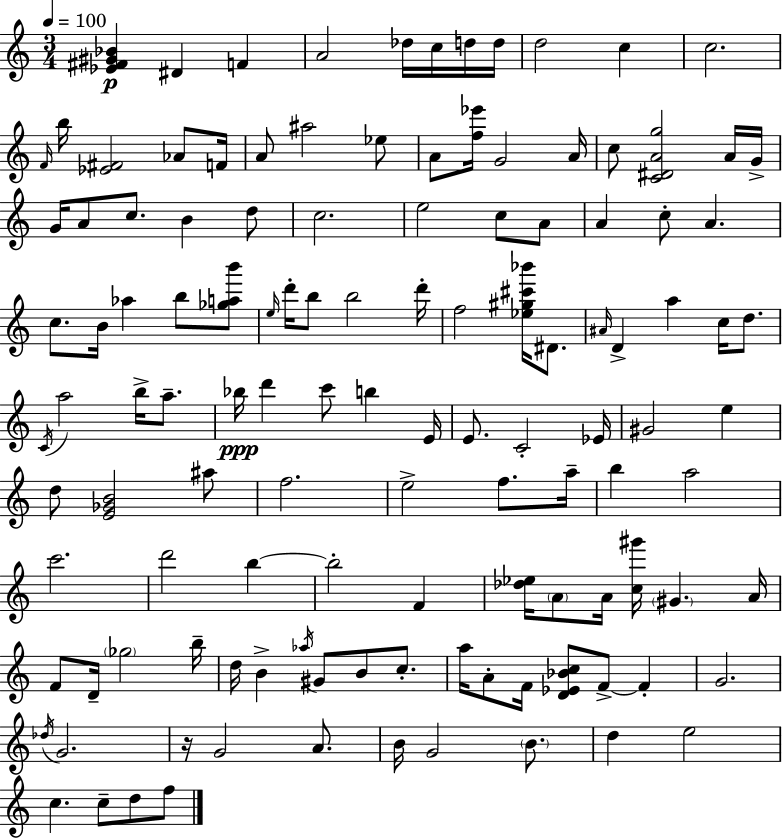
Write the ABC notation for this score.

X:1
T:
M:3/4
L:1/8
Q:1/4=100
K:C
!p![_E^F^G_B]2 ^D2 =F2 | A4 _d/2 c/2 =d/2 =d/2 | d4 c2 | c6 |
{F/2} b/2 [_E^F]4 _A =F/2 | A ^a4 _e | A [f_e']/2 G4 A/2 | c [C^DAg]4 A/2 !accent!G/2 |
G/2 A c3/2 B2 d | c6 | e4 c A | A2 .c A3 |
c3/2 B/2 _a2 b [_g=ab'] | {e/2} .d'/2 b b4 .d'/2 | f4 [_e^g^c'_b']/2 ^D3/2 | {^A/2} !accent!D2 =a2 c/2 d3/2 |
{/C/2} a4 !accent!b/2 !tenuto!a3/2 | !ppp!_b/2 d'2 c' =b2 E/2 | E3/2 .C4 _E/2 | ^G4 e2 |
d [E_GB]4 ^a | f6 | !accent!e4 f3/2 !tenuto!a/2 | b2 a4 |
c'6 | d'4 b2- | .b4 F2 | [_d_e]/2 A A/2 [c^g']/2 ^G3 A/2 |
F !tenuto!D/2 _g4 !tenuto!b/2 | d/2 !accent!B2 {/_a/2} ^G B .c3/2 | a/2 .A F/2 [D_E_Bc] !accent!F- .F2 | G6 |
{/_d/2} G6 | z/2 G4 A3/2 | B/2 G4 B3/2 | d2 e4 |
c3 !tenuto!c d f |]